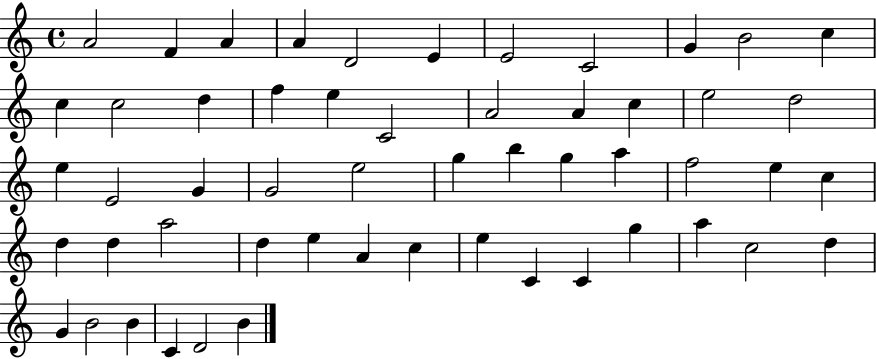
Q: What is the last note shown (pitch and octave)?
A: B4